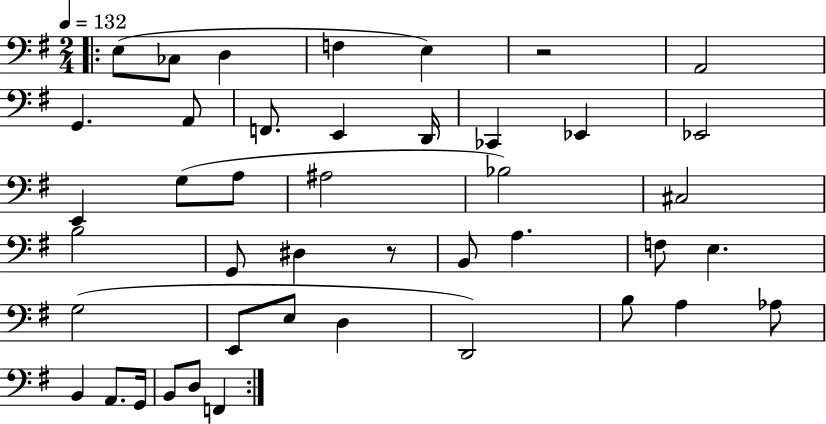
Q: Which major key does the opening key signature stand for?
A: G major